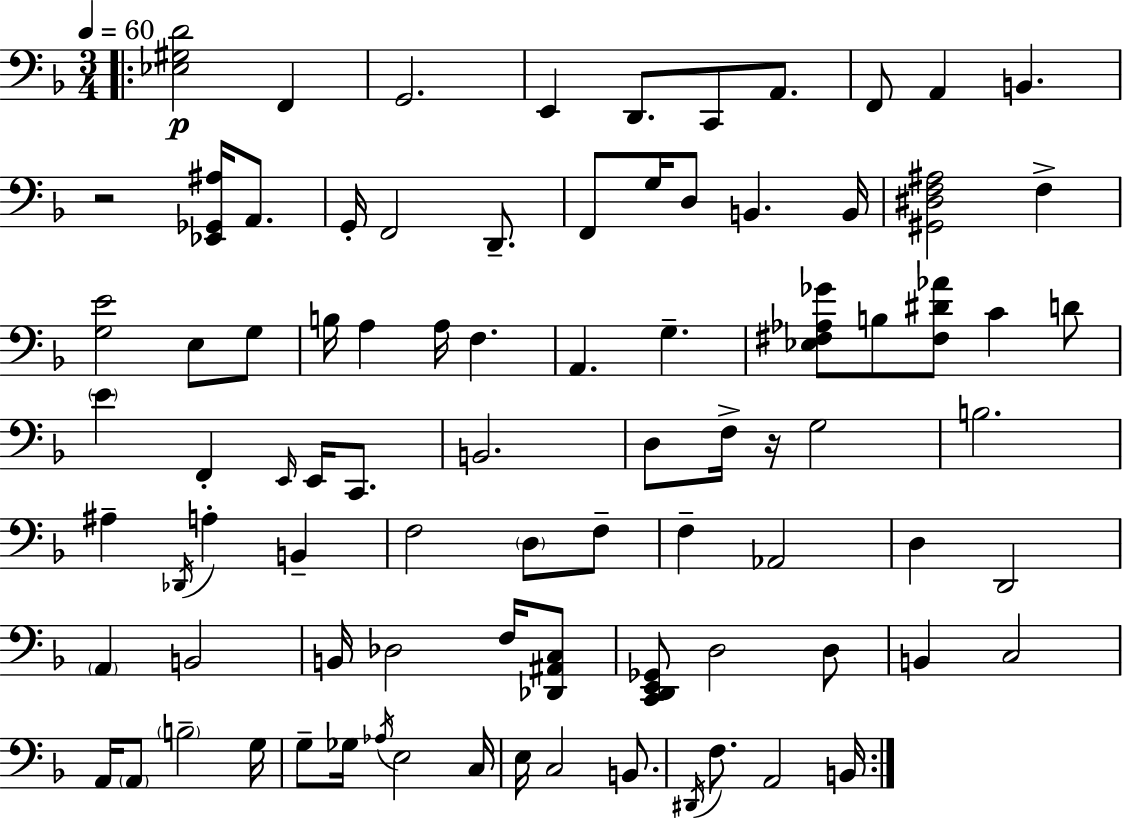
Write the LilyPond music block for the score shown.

{
  \clef bass
  \numericTimeSignature
  \time 3/4
  \key d \minor
  \tempo 4 = 60
  \repeat volta 2 { \bar ".|:" <ees gis d'>2\p f,4 | g,2. | e,4 d,8. c,8 a,8. | f,8 a,4 b,4. | \break r2 <ees, ges, ais>16 a,8. | g,16-. f,2 d,8.-- | f,8 g16 d8 b,4. b,16 | <gis, dis f ais>2 f4-> | \break <g e'>2 e8 g8 | b16 a4 a16 f4. | a,4. g4.-- | <ees fis aes ges'>8 b8 <fis dis' aes'>8 c'4 d'8 | \break \parenthesize e'4 f,4-. \grace { e,16 } e,16 c,8. | b,2. | d8 f16-> r16 g2 | b2. | \break ais4-- \acciaccatura { des,16 } a4-. b,4-- | f2 \parenthesize d8 f8-- | f4-- aes,2 | d4 d,2 | \break \parenthesize a,4 b,2 | b,16 des2 f16 <des, ais, c>8 | <c, d, e, ges,>8 d2 d8 | b,4 c2 | \break a,16 \parenthesize a,8 \parenthesize b2-- g16 | g8-- ges16 \acciaccatura { aes16 } e2 c16 | e16 c2 b,8. | \acciaccatura { dis,16 } f8. a,2 b,16 | \break }
}